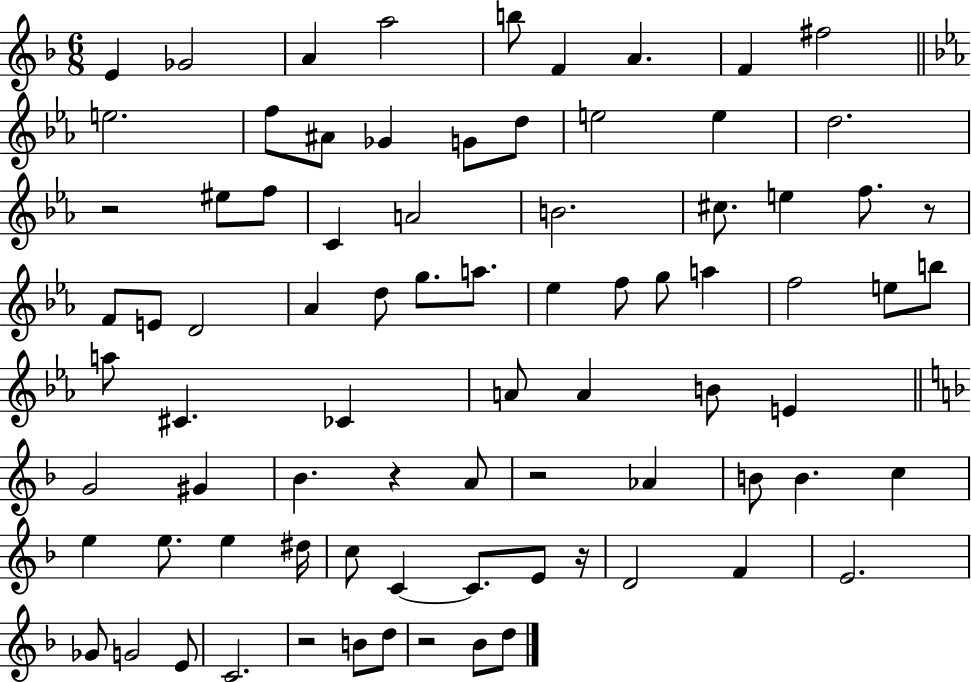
E4/q Gb4/h A4/q A5/h B5/e F4/q A4/q. F4/q F#5/h E5/h. F5/e A#4/e Gb4/q G4/e D5/e E5/h E5/q D5/h. R/h E#5/e F5/e C4/q A4/h B4/h. C#5/e. E5/q F5/e. R/e F4/e E4/e D4/h Ab4/q D5/e G5/e. A5/e. Eb5/q F5/e G5/e A5/q F5/h E5/e B5/e A5/e C#4/q. Cb4/q A4/e A4/q B4/e E4/q G4/h G#4/q Bb4/q. R/q A4/e R/h Ab4/q B4/e B4/q. C5/q E5/q E5/e. E5/q D#5/s C5/e C4/q C4/e. E4/e R/s D4/h F4/q E4/h. Gb4/e G4/h E4/e C4/h. R/h B4/e D5/e R/h Bb4/e D5/e